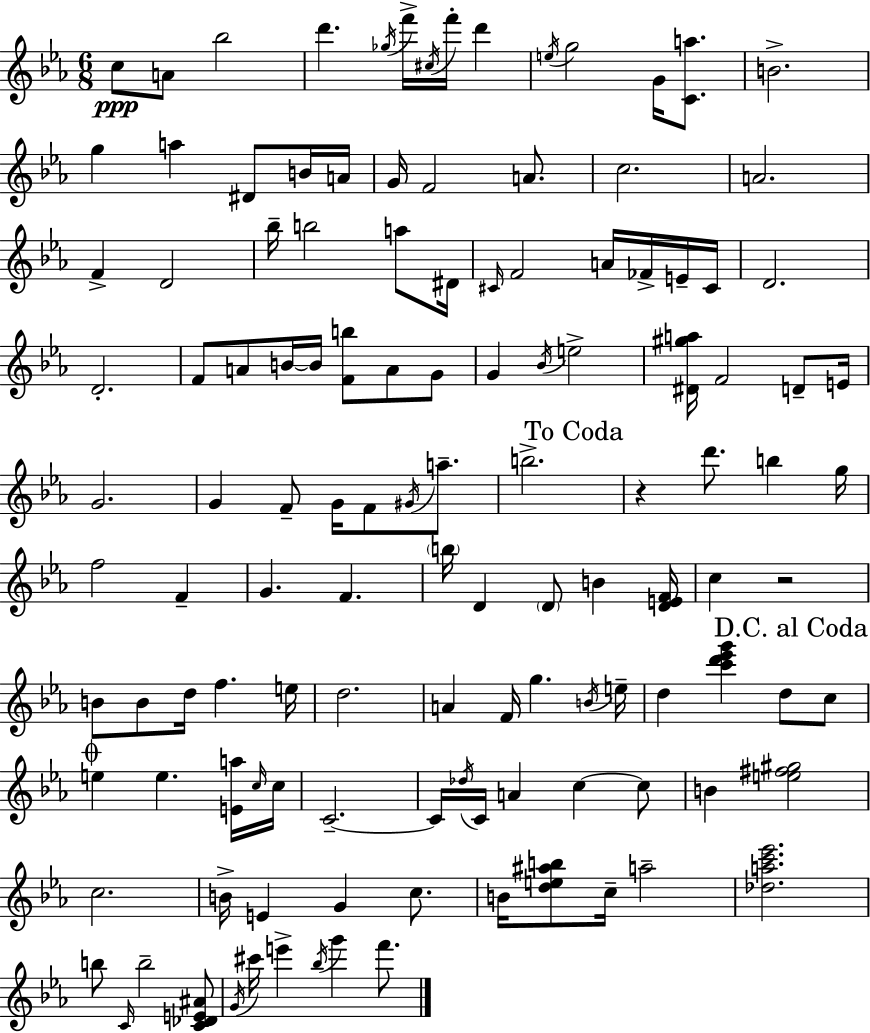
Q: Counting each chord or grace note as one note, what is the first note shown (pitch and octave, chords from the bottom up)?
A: C5